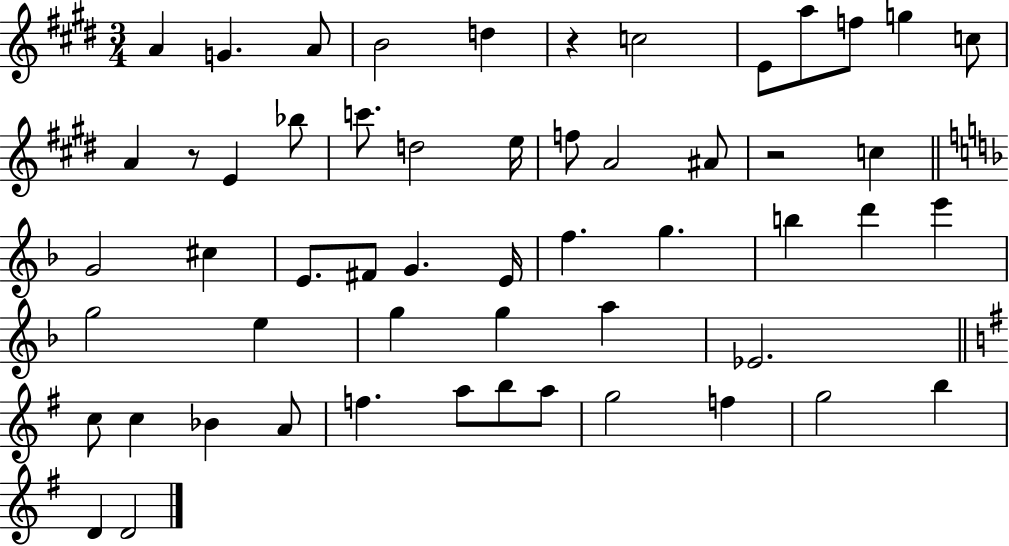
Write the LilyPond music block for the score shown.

{
  \clef treble
  \numericTimeSignature
  \time 3/4
  \key e \major
  a'4 g'4. a'8 | b'2 d''4 | r4 c''2 | e'8 a''8 f''8 g''4 c''8 | \break a'4 r8 e'4 bes''8 | c'''8. d''2 e''16 | f''8 a'2 ais'8 | r2 c''4 | \break \bar "||" \break \key d \minor g'2 cis''4 | e'8. fis'8 g'4. e'16 | f''4. g''4. | b''4 d'''4 e'''4 | \break g''2 e''4 | g''4 g''4 a''4 | ees'2. | \bar "||" \break \key e \minor c''8 c''4 bes'4 a'8 | f''4. a''8 b''8 a''8 | g''2 f''4 | g''2 b''4 | \break d'4 d'2 | \bar "|."
}